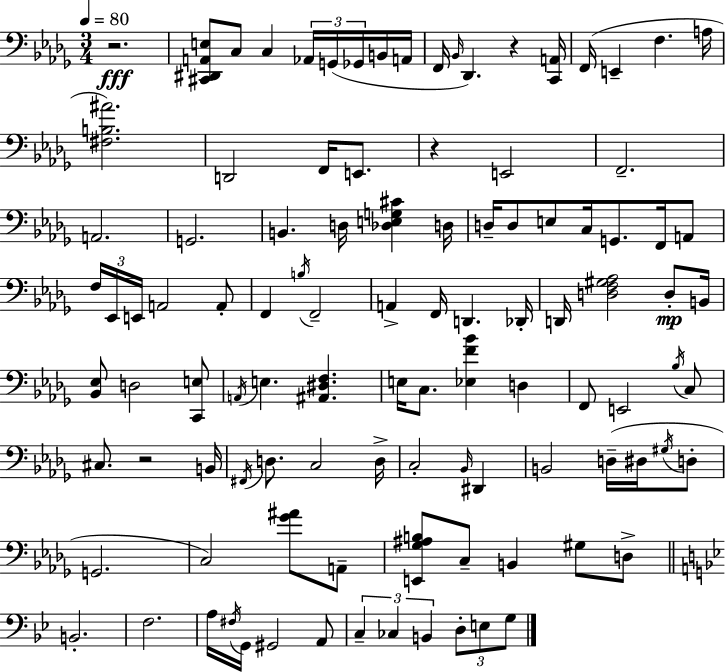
{
  \clef bass
  \numericTimeSignature
  \time 3/4
  \key bes \minor
  \tempo 4 = 80
  r2.\fff | <cis, dis, a, e>8 c8 c4 \tuplet 3/2 { aes,16 g,16( ges,16 } b,16 a,16 | f,16 \grace { bes,16 }) des,4. r4 <c, a,>16 | f,16( e,4-- f4. a16 | \break <fis b ais'>2.) | d,2 f,16 e,8. | r4 e,2 | f,2.-- | \break a,2. | g,2. | b,4. d16 <des e g cis'>4 d16 | d16-- d8 e8 c16 g,8. f,16 a,8 | \break \tuplet 3/2 { f16 ees,16 e,16 } a,2 a,8-. | f,4 \acciaccatura { b16 } f,2-- | a,4-> f,16 d,4. des,16-. | d,16 <d f gis aes>2 d8-.\mp b,16 | \break <bes, ees>8 d2 <c, e>8 | \acciaccatura { a,16 } e4. <ais, dis f>4. | e16 c8. <ees f' bes'>4 d4 | f,8 e,2 \acciaccatura { bes16 } c8 | \break cis8. r2 b,16 | \acciaccatura { fis,16 } d8. c2 d16-> | c2-. \grace { bes,16 } dis,4 | b,2 d16--( dis16 \acciaccatura { gis16 } d8-. | \break g,2. | c2) <ges' ais'>8 a,8-- | <e, ges ais b>8 c8-- b,4 gis8 d8-> | \bar "||" \break \key bes \major b,2.-. | f2. | a16 \acciaccatura { fis16 } g,16 gis,2 a,8 | \tuplet 3/2 { c4-- ces4 b,4 } \tuplet 3/2 { d8-. e8 g8 } | \break \bar "|."
}